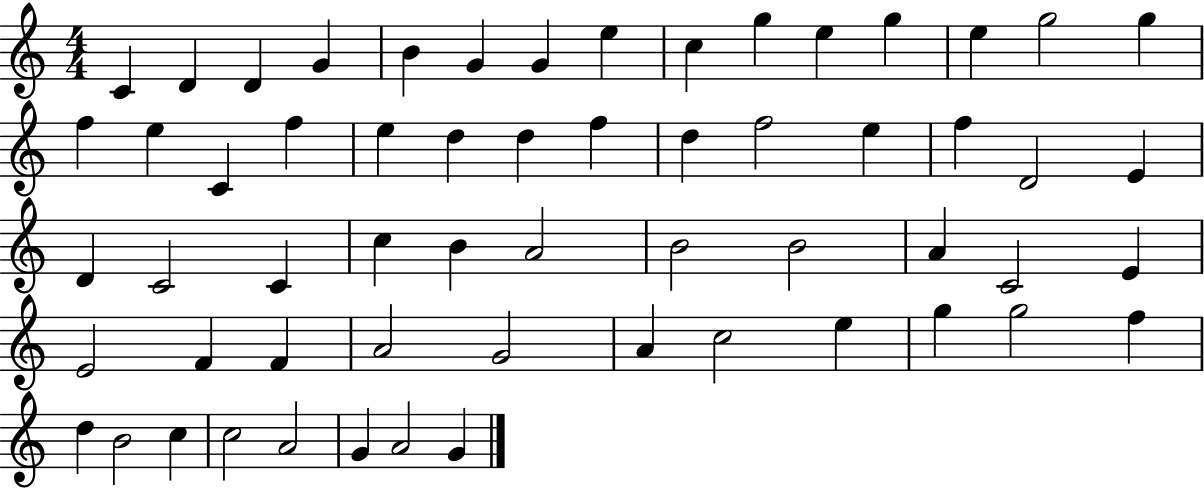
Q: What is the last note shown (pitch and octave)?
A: G4